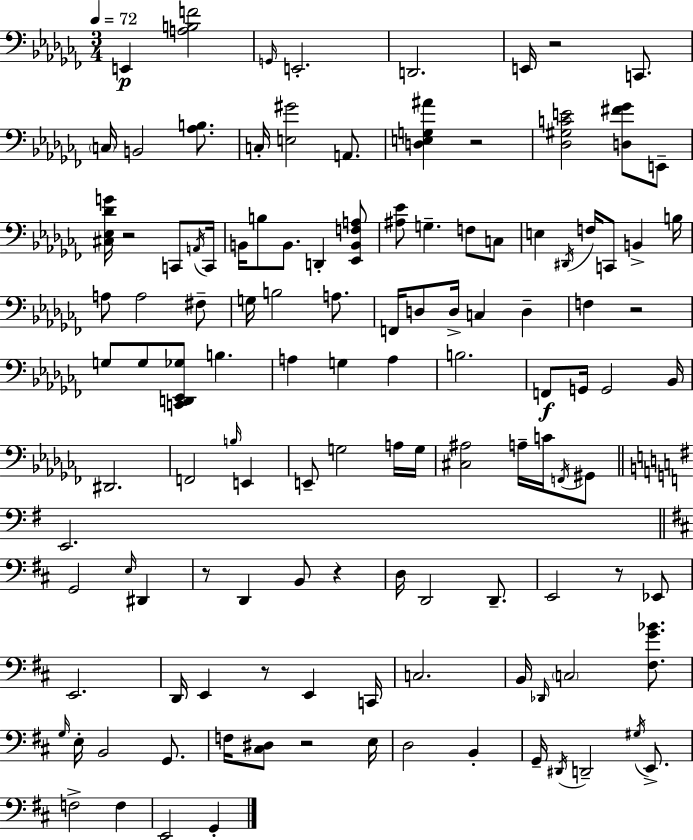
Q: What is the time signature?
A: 3/4